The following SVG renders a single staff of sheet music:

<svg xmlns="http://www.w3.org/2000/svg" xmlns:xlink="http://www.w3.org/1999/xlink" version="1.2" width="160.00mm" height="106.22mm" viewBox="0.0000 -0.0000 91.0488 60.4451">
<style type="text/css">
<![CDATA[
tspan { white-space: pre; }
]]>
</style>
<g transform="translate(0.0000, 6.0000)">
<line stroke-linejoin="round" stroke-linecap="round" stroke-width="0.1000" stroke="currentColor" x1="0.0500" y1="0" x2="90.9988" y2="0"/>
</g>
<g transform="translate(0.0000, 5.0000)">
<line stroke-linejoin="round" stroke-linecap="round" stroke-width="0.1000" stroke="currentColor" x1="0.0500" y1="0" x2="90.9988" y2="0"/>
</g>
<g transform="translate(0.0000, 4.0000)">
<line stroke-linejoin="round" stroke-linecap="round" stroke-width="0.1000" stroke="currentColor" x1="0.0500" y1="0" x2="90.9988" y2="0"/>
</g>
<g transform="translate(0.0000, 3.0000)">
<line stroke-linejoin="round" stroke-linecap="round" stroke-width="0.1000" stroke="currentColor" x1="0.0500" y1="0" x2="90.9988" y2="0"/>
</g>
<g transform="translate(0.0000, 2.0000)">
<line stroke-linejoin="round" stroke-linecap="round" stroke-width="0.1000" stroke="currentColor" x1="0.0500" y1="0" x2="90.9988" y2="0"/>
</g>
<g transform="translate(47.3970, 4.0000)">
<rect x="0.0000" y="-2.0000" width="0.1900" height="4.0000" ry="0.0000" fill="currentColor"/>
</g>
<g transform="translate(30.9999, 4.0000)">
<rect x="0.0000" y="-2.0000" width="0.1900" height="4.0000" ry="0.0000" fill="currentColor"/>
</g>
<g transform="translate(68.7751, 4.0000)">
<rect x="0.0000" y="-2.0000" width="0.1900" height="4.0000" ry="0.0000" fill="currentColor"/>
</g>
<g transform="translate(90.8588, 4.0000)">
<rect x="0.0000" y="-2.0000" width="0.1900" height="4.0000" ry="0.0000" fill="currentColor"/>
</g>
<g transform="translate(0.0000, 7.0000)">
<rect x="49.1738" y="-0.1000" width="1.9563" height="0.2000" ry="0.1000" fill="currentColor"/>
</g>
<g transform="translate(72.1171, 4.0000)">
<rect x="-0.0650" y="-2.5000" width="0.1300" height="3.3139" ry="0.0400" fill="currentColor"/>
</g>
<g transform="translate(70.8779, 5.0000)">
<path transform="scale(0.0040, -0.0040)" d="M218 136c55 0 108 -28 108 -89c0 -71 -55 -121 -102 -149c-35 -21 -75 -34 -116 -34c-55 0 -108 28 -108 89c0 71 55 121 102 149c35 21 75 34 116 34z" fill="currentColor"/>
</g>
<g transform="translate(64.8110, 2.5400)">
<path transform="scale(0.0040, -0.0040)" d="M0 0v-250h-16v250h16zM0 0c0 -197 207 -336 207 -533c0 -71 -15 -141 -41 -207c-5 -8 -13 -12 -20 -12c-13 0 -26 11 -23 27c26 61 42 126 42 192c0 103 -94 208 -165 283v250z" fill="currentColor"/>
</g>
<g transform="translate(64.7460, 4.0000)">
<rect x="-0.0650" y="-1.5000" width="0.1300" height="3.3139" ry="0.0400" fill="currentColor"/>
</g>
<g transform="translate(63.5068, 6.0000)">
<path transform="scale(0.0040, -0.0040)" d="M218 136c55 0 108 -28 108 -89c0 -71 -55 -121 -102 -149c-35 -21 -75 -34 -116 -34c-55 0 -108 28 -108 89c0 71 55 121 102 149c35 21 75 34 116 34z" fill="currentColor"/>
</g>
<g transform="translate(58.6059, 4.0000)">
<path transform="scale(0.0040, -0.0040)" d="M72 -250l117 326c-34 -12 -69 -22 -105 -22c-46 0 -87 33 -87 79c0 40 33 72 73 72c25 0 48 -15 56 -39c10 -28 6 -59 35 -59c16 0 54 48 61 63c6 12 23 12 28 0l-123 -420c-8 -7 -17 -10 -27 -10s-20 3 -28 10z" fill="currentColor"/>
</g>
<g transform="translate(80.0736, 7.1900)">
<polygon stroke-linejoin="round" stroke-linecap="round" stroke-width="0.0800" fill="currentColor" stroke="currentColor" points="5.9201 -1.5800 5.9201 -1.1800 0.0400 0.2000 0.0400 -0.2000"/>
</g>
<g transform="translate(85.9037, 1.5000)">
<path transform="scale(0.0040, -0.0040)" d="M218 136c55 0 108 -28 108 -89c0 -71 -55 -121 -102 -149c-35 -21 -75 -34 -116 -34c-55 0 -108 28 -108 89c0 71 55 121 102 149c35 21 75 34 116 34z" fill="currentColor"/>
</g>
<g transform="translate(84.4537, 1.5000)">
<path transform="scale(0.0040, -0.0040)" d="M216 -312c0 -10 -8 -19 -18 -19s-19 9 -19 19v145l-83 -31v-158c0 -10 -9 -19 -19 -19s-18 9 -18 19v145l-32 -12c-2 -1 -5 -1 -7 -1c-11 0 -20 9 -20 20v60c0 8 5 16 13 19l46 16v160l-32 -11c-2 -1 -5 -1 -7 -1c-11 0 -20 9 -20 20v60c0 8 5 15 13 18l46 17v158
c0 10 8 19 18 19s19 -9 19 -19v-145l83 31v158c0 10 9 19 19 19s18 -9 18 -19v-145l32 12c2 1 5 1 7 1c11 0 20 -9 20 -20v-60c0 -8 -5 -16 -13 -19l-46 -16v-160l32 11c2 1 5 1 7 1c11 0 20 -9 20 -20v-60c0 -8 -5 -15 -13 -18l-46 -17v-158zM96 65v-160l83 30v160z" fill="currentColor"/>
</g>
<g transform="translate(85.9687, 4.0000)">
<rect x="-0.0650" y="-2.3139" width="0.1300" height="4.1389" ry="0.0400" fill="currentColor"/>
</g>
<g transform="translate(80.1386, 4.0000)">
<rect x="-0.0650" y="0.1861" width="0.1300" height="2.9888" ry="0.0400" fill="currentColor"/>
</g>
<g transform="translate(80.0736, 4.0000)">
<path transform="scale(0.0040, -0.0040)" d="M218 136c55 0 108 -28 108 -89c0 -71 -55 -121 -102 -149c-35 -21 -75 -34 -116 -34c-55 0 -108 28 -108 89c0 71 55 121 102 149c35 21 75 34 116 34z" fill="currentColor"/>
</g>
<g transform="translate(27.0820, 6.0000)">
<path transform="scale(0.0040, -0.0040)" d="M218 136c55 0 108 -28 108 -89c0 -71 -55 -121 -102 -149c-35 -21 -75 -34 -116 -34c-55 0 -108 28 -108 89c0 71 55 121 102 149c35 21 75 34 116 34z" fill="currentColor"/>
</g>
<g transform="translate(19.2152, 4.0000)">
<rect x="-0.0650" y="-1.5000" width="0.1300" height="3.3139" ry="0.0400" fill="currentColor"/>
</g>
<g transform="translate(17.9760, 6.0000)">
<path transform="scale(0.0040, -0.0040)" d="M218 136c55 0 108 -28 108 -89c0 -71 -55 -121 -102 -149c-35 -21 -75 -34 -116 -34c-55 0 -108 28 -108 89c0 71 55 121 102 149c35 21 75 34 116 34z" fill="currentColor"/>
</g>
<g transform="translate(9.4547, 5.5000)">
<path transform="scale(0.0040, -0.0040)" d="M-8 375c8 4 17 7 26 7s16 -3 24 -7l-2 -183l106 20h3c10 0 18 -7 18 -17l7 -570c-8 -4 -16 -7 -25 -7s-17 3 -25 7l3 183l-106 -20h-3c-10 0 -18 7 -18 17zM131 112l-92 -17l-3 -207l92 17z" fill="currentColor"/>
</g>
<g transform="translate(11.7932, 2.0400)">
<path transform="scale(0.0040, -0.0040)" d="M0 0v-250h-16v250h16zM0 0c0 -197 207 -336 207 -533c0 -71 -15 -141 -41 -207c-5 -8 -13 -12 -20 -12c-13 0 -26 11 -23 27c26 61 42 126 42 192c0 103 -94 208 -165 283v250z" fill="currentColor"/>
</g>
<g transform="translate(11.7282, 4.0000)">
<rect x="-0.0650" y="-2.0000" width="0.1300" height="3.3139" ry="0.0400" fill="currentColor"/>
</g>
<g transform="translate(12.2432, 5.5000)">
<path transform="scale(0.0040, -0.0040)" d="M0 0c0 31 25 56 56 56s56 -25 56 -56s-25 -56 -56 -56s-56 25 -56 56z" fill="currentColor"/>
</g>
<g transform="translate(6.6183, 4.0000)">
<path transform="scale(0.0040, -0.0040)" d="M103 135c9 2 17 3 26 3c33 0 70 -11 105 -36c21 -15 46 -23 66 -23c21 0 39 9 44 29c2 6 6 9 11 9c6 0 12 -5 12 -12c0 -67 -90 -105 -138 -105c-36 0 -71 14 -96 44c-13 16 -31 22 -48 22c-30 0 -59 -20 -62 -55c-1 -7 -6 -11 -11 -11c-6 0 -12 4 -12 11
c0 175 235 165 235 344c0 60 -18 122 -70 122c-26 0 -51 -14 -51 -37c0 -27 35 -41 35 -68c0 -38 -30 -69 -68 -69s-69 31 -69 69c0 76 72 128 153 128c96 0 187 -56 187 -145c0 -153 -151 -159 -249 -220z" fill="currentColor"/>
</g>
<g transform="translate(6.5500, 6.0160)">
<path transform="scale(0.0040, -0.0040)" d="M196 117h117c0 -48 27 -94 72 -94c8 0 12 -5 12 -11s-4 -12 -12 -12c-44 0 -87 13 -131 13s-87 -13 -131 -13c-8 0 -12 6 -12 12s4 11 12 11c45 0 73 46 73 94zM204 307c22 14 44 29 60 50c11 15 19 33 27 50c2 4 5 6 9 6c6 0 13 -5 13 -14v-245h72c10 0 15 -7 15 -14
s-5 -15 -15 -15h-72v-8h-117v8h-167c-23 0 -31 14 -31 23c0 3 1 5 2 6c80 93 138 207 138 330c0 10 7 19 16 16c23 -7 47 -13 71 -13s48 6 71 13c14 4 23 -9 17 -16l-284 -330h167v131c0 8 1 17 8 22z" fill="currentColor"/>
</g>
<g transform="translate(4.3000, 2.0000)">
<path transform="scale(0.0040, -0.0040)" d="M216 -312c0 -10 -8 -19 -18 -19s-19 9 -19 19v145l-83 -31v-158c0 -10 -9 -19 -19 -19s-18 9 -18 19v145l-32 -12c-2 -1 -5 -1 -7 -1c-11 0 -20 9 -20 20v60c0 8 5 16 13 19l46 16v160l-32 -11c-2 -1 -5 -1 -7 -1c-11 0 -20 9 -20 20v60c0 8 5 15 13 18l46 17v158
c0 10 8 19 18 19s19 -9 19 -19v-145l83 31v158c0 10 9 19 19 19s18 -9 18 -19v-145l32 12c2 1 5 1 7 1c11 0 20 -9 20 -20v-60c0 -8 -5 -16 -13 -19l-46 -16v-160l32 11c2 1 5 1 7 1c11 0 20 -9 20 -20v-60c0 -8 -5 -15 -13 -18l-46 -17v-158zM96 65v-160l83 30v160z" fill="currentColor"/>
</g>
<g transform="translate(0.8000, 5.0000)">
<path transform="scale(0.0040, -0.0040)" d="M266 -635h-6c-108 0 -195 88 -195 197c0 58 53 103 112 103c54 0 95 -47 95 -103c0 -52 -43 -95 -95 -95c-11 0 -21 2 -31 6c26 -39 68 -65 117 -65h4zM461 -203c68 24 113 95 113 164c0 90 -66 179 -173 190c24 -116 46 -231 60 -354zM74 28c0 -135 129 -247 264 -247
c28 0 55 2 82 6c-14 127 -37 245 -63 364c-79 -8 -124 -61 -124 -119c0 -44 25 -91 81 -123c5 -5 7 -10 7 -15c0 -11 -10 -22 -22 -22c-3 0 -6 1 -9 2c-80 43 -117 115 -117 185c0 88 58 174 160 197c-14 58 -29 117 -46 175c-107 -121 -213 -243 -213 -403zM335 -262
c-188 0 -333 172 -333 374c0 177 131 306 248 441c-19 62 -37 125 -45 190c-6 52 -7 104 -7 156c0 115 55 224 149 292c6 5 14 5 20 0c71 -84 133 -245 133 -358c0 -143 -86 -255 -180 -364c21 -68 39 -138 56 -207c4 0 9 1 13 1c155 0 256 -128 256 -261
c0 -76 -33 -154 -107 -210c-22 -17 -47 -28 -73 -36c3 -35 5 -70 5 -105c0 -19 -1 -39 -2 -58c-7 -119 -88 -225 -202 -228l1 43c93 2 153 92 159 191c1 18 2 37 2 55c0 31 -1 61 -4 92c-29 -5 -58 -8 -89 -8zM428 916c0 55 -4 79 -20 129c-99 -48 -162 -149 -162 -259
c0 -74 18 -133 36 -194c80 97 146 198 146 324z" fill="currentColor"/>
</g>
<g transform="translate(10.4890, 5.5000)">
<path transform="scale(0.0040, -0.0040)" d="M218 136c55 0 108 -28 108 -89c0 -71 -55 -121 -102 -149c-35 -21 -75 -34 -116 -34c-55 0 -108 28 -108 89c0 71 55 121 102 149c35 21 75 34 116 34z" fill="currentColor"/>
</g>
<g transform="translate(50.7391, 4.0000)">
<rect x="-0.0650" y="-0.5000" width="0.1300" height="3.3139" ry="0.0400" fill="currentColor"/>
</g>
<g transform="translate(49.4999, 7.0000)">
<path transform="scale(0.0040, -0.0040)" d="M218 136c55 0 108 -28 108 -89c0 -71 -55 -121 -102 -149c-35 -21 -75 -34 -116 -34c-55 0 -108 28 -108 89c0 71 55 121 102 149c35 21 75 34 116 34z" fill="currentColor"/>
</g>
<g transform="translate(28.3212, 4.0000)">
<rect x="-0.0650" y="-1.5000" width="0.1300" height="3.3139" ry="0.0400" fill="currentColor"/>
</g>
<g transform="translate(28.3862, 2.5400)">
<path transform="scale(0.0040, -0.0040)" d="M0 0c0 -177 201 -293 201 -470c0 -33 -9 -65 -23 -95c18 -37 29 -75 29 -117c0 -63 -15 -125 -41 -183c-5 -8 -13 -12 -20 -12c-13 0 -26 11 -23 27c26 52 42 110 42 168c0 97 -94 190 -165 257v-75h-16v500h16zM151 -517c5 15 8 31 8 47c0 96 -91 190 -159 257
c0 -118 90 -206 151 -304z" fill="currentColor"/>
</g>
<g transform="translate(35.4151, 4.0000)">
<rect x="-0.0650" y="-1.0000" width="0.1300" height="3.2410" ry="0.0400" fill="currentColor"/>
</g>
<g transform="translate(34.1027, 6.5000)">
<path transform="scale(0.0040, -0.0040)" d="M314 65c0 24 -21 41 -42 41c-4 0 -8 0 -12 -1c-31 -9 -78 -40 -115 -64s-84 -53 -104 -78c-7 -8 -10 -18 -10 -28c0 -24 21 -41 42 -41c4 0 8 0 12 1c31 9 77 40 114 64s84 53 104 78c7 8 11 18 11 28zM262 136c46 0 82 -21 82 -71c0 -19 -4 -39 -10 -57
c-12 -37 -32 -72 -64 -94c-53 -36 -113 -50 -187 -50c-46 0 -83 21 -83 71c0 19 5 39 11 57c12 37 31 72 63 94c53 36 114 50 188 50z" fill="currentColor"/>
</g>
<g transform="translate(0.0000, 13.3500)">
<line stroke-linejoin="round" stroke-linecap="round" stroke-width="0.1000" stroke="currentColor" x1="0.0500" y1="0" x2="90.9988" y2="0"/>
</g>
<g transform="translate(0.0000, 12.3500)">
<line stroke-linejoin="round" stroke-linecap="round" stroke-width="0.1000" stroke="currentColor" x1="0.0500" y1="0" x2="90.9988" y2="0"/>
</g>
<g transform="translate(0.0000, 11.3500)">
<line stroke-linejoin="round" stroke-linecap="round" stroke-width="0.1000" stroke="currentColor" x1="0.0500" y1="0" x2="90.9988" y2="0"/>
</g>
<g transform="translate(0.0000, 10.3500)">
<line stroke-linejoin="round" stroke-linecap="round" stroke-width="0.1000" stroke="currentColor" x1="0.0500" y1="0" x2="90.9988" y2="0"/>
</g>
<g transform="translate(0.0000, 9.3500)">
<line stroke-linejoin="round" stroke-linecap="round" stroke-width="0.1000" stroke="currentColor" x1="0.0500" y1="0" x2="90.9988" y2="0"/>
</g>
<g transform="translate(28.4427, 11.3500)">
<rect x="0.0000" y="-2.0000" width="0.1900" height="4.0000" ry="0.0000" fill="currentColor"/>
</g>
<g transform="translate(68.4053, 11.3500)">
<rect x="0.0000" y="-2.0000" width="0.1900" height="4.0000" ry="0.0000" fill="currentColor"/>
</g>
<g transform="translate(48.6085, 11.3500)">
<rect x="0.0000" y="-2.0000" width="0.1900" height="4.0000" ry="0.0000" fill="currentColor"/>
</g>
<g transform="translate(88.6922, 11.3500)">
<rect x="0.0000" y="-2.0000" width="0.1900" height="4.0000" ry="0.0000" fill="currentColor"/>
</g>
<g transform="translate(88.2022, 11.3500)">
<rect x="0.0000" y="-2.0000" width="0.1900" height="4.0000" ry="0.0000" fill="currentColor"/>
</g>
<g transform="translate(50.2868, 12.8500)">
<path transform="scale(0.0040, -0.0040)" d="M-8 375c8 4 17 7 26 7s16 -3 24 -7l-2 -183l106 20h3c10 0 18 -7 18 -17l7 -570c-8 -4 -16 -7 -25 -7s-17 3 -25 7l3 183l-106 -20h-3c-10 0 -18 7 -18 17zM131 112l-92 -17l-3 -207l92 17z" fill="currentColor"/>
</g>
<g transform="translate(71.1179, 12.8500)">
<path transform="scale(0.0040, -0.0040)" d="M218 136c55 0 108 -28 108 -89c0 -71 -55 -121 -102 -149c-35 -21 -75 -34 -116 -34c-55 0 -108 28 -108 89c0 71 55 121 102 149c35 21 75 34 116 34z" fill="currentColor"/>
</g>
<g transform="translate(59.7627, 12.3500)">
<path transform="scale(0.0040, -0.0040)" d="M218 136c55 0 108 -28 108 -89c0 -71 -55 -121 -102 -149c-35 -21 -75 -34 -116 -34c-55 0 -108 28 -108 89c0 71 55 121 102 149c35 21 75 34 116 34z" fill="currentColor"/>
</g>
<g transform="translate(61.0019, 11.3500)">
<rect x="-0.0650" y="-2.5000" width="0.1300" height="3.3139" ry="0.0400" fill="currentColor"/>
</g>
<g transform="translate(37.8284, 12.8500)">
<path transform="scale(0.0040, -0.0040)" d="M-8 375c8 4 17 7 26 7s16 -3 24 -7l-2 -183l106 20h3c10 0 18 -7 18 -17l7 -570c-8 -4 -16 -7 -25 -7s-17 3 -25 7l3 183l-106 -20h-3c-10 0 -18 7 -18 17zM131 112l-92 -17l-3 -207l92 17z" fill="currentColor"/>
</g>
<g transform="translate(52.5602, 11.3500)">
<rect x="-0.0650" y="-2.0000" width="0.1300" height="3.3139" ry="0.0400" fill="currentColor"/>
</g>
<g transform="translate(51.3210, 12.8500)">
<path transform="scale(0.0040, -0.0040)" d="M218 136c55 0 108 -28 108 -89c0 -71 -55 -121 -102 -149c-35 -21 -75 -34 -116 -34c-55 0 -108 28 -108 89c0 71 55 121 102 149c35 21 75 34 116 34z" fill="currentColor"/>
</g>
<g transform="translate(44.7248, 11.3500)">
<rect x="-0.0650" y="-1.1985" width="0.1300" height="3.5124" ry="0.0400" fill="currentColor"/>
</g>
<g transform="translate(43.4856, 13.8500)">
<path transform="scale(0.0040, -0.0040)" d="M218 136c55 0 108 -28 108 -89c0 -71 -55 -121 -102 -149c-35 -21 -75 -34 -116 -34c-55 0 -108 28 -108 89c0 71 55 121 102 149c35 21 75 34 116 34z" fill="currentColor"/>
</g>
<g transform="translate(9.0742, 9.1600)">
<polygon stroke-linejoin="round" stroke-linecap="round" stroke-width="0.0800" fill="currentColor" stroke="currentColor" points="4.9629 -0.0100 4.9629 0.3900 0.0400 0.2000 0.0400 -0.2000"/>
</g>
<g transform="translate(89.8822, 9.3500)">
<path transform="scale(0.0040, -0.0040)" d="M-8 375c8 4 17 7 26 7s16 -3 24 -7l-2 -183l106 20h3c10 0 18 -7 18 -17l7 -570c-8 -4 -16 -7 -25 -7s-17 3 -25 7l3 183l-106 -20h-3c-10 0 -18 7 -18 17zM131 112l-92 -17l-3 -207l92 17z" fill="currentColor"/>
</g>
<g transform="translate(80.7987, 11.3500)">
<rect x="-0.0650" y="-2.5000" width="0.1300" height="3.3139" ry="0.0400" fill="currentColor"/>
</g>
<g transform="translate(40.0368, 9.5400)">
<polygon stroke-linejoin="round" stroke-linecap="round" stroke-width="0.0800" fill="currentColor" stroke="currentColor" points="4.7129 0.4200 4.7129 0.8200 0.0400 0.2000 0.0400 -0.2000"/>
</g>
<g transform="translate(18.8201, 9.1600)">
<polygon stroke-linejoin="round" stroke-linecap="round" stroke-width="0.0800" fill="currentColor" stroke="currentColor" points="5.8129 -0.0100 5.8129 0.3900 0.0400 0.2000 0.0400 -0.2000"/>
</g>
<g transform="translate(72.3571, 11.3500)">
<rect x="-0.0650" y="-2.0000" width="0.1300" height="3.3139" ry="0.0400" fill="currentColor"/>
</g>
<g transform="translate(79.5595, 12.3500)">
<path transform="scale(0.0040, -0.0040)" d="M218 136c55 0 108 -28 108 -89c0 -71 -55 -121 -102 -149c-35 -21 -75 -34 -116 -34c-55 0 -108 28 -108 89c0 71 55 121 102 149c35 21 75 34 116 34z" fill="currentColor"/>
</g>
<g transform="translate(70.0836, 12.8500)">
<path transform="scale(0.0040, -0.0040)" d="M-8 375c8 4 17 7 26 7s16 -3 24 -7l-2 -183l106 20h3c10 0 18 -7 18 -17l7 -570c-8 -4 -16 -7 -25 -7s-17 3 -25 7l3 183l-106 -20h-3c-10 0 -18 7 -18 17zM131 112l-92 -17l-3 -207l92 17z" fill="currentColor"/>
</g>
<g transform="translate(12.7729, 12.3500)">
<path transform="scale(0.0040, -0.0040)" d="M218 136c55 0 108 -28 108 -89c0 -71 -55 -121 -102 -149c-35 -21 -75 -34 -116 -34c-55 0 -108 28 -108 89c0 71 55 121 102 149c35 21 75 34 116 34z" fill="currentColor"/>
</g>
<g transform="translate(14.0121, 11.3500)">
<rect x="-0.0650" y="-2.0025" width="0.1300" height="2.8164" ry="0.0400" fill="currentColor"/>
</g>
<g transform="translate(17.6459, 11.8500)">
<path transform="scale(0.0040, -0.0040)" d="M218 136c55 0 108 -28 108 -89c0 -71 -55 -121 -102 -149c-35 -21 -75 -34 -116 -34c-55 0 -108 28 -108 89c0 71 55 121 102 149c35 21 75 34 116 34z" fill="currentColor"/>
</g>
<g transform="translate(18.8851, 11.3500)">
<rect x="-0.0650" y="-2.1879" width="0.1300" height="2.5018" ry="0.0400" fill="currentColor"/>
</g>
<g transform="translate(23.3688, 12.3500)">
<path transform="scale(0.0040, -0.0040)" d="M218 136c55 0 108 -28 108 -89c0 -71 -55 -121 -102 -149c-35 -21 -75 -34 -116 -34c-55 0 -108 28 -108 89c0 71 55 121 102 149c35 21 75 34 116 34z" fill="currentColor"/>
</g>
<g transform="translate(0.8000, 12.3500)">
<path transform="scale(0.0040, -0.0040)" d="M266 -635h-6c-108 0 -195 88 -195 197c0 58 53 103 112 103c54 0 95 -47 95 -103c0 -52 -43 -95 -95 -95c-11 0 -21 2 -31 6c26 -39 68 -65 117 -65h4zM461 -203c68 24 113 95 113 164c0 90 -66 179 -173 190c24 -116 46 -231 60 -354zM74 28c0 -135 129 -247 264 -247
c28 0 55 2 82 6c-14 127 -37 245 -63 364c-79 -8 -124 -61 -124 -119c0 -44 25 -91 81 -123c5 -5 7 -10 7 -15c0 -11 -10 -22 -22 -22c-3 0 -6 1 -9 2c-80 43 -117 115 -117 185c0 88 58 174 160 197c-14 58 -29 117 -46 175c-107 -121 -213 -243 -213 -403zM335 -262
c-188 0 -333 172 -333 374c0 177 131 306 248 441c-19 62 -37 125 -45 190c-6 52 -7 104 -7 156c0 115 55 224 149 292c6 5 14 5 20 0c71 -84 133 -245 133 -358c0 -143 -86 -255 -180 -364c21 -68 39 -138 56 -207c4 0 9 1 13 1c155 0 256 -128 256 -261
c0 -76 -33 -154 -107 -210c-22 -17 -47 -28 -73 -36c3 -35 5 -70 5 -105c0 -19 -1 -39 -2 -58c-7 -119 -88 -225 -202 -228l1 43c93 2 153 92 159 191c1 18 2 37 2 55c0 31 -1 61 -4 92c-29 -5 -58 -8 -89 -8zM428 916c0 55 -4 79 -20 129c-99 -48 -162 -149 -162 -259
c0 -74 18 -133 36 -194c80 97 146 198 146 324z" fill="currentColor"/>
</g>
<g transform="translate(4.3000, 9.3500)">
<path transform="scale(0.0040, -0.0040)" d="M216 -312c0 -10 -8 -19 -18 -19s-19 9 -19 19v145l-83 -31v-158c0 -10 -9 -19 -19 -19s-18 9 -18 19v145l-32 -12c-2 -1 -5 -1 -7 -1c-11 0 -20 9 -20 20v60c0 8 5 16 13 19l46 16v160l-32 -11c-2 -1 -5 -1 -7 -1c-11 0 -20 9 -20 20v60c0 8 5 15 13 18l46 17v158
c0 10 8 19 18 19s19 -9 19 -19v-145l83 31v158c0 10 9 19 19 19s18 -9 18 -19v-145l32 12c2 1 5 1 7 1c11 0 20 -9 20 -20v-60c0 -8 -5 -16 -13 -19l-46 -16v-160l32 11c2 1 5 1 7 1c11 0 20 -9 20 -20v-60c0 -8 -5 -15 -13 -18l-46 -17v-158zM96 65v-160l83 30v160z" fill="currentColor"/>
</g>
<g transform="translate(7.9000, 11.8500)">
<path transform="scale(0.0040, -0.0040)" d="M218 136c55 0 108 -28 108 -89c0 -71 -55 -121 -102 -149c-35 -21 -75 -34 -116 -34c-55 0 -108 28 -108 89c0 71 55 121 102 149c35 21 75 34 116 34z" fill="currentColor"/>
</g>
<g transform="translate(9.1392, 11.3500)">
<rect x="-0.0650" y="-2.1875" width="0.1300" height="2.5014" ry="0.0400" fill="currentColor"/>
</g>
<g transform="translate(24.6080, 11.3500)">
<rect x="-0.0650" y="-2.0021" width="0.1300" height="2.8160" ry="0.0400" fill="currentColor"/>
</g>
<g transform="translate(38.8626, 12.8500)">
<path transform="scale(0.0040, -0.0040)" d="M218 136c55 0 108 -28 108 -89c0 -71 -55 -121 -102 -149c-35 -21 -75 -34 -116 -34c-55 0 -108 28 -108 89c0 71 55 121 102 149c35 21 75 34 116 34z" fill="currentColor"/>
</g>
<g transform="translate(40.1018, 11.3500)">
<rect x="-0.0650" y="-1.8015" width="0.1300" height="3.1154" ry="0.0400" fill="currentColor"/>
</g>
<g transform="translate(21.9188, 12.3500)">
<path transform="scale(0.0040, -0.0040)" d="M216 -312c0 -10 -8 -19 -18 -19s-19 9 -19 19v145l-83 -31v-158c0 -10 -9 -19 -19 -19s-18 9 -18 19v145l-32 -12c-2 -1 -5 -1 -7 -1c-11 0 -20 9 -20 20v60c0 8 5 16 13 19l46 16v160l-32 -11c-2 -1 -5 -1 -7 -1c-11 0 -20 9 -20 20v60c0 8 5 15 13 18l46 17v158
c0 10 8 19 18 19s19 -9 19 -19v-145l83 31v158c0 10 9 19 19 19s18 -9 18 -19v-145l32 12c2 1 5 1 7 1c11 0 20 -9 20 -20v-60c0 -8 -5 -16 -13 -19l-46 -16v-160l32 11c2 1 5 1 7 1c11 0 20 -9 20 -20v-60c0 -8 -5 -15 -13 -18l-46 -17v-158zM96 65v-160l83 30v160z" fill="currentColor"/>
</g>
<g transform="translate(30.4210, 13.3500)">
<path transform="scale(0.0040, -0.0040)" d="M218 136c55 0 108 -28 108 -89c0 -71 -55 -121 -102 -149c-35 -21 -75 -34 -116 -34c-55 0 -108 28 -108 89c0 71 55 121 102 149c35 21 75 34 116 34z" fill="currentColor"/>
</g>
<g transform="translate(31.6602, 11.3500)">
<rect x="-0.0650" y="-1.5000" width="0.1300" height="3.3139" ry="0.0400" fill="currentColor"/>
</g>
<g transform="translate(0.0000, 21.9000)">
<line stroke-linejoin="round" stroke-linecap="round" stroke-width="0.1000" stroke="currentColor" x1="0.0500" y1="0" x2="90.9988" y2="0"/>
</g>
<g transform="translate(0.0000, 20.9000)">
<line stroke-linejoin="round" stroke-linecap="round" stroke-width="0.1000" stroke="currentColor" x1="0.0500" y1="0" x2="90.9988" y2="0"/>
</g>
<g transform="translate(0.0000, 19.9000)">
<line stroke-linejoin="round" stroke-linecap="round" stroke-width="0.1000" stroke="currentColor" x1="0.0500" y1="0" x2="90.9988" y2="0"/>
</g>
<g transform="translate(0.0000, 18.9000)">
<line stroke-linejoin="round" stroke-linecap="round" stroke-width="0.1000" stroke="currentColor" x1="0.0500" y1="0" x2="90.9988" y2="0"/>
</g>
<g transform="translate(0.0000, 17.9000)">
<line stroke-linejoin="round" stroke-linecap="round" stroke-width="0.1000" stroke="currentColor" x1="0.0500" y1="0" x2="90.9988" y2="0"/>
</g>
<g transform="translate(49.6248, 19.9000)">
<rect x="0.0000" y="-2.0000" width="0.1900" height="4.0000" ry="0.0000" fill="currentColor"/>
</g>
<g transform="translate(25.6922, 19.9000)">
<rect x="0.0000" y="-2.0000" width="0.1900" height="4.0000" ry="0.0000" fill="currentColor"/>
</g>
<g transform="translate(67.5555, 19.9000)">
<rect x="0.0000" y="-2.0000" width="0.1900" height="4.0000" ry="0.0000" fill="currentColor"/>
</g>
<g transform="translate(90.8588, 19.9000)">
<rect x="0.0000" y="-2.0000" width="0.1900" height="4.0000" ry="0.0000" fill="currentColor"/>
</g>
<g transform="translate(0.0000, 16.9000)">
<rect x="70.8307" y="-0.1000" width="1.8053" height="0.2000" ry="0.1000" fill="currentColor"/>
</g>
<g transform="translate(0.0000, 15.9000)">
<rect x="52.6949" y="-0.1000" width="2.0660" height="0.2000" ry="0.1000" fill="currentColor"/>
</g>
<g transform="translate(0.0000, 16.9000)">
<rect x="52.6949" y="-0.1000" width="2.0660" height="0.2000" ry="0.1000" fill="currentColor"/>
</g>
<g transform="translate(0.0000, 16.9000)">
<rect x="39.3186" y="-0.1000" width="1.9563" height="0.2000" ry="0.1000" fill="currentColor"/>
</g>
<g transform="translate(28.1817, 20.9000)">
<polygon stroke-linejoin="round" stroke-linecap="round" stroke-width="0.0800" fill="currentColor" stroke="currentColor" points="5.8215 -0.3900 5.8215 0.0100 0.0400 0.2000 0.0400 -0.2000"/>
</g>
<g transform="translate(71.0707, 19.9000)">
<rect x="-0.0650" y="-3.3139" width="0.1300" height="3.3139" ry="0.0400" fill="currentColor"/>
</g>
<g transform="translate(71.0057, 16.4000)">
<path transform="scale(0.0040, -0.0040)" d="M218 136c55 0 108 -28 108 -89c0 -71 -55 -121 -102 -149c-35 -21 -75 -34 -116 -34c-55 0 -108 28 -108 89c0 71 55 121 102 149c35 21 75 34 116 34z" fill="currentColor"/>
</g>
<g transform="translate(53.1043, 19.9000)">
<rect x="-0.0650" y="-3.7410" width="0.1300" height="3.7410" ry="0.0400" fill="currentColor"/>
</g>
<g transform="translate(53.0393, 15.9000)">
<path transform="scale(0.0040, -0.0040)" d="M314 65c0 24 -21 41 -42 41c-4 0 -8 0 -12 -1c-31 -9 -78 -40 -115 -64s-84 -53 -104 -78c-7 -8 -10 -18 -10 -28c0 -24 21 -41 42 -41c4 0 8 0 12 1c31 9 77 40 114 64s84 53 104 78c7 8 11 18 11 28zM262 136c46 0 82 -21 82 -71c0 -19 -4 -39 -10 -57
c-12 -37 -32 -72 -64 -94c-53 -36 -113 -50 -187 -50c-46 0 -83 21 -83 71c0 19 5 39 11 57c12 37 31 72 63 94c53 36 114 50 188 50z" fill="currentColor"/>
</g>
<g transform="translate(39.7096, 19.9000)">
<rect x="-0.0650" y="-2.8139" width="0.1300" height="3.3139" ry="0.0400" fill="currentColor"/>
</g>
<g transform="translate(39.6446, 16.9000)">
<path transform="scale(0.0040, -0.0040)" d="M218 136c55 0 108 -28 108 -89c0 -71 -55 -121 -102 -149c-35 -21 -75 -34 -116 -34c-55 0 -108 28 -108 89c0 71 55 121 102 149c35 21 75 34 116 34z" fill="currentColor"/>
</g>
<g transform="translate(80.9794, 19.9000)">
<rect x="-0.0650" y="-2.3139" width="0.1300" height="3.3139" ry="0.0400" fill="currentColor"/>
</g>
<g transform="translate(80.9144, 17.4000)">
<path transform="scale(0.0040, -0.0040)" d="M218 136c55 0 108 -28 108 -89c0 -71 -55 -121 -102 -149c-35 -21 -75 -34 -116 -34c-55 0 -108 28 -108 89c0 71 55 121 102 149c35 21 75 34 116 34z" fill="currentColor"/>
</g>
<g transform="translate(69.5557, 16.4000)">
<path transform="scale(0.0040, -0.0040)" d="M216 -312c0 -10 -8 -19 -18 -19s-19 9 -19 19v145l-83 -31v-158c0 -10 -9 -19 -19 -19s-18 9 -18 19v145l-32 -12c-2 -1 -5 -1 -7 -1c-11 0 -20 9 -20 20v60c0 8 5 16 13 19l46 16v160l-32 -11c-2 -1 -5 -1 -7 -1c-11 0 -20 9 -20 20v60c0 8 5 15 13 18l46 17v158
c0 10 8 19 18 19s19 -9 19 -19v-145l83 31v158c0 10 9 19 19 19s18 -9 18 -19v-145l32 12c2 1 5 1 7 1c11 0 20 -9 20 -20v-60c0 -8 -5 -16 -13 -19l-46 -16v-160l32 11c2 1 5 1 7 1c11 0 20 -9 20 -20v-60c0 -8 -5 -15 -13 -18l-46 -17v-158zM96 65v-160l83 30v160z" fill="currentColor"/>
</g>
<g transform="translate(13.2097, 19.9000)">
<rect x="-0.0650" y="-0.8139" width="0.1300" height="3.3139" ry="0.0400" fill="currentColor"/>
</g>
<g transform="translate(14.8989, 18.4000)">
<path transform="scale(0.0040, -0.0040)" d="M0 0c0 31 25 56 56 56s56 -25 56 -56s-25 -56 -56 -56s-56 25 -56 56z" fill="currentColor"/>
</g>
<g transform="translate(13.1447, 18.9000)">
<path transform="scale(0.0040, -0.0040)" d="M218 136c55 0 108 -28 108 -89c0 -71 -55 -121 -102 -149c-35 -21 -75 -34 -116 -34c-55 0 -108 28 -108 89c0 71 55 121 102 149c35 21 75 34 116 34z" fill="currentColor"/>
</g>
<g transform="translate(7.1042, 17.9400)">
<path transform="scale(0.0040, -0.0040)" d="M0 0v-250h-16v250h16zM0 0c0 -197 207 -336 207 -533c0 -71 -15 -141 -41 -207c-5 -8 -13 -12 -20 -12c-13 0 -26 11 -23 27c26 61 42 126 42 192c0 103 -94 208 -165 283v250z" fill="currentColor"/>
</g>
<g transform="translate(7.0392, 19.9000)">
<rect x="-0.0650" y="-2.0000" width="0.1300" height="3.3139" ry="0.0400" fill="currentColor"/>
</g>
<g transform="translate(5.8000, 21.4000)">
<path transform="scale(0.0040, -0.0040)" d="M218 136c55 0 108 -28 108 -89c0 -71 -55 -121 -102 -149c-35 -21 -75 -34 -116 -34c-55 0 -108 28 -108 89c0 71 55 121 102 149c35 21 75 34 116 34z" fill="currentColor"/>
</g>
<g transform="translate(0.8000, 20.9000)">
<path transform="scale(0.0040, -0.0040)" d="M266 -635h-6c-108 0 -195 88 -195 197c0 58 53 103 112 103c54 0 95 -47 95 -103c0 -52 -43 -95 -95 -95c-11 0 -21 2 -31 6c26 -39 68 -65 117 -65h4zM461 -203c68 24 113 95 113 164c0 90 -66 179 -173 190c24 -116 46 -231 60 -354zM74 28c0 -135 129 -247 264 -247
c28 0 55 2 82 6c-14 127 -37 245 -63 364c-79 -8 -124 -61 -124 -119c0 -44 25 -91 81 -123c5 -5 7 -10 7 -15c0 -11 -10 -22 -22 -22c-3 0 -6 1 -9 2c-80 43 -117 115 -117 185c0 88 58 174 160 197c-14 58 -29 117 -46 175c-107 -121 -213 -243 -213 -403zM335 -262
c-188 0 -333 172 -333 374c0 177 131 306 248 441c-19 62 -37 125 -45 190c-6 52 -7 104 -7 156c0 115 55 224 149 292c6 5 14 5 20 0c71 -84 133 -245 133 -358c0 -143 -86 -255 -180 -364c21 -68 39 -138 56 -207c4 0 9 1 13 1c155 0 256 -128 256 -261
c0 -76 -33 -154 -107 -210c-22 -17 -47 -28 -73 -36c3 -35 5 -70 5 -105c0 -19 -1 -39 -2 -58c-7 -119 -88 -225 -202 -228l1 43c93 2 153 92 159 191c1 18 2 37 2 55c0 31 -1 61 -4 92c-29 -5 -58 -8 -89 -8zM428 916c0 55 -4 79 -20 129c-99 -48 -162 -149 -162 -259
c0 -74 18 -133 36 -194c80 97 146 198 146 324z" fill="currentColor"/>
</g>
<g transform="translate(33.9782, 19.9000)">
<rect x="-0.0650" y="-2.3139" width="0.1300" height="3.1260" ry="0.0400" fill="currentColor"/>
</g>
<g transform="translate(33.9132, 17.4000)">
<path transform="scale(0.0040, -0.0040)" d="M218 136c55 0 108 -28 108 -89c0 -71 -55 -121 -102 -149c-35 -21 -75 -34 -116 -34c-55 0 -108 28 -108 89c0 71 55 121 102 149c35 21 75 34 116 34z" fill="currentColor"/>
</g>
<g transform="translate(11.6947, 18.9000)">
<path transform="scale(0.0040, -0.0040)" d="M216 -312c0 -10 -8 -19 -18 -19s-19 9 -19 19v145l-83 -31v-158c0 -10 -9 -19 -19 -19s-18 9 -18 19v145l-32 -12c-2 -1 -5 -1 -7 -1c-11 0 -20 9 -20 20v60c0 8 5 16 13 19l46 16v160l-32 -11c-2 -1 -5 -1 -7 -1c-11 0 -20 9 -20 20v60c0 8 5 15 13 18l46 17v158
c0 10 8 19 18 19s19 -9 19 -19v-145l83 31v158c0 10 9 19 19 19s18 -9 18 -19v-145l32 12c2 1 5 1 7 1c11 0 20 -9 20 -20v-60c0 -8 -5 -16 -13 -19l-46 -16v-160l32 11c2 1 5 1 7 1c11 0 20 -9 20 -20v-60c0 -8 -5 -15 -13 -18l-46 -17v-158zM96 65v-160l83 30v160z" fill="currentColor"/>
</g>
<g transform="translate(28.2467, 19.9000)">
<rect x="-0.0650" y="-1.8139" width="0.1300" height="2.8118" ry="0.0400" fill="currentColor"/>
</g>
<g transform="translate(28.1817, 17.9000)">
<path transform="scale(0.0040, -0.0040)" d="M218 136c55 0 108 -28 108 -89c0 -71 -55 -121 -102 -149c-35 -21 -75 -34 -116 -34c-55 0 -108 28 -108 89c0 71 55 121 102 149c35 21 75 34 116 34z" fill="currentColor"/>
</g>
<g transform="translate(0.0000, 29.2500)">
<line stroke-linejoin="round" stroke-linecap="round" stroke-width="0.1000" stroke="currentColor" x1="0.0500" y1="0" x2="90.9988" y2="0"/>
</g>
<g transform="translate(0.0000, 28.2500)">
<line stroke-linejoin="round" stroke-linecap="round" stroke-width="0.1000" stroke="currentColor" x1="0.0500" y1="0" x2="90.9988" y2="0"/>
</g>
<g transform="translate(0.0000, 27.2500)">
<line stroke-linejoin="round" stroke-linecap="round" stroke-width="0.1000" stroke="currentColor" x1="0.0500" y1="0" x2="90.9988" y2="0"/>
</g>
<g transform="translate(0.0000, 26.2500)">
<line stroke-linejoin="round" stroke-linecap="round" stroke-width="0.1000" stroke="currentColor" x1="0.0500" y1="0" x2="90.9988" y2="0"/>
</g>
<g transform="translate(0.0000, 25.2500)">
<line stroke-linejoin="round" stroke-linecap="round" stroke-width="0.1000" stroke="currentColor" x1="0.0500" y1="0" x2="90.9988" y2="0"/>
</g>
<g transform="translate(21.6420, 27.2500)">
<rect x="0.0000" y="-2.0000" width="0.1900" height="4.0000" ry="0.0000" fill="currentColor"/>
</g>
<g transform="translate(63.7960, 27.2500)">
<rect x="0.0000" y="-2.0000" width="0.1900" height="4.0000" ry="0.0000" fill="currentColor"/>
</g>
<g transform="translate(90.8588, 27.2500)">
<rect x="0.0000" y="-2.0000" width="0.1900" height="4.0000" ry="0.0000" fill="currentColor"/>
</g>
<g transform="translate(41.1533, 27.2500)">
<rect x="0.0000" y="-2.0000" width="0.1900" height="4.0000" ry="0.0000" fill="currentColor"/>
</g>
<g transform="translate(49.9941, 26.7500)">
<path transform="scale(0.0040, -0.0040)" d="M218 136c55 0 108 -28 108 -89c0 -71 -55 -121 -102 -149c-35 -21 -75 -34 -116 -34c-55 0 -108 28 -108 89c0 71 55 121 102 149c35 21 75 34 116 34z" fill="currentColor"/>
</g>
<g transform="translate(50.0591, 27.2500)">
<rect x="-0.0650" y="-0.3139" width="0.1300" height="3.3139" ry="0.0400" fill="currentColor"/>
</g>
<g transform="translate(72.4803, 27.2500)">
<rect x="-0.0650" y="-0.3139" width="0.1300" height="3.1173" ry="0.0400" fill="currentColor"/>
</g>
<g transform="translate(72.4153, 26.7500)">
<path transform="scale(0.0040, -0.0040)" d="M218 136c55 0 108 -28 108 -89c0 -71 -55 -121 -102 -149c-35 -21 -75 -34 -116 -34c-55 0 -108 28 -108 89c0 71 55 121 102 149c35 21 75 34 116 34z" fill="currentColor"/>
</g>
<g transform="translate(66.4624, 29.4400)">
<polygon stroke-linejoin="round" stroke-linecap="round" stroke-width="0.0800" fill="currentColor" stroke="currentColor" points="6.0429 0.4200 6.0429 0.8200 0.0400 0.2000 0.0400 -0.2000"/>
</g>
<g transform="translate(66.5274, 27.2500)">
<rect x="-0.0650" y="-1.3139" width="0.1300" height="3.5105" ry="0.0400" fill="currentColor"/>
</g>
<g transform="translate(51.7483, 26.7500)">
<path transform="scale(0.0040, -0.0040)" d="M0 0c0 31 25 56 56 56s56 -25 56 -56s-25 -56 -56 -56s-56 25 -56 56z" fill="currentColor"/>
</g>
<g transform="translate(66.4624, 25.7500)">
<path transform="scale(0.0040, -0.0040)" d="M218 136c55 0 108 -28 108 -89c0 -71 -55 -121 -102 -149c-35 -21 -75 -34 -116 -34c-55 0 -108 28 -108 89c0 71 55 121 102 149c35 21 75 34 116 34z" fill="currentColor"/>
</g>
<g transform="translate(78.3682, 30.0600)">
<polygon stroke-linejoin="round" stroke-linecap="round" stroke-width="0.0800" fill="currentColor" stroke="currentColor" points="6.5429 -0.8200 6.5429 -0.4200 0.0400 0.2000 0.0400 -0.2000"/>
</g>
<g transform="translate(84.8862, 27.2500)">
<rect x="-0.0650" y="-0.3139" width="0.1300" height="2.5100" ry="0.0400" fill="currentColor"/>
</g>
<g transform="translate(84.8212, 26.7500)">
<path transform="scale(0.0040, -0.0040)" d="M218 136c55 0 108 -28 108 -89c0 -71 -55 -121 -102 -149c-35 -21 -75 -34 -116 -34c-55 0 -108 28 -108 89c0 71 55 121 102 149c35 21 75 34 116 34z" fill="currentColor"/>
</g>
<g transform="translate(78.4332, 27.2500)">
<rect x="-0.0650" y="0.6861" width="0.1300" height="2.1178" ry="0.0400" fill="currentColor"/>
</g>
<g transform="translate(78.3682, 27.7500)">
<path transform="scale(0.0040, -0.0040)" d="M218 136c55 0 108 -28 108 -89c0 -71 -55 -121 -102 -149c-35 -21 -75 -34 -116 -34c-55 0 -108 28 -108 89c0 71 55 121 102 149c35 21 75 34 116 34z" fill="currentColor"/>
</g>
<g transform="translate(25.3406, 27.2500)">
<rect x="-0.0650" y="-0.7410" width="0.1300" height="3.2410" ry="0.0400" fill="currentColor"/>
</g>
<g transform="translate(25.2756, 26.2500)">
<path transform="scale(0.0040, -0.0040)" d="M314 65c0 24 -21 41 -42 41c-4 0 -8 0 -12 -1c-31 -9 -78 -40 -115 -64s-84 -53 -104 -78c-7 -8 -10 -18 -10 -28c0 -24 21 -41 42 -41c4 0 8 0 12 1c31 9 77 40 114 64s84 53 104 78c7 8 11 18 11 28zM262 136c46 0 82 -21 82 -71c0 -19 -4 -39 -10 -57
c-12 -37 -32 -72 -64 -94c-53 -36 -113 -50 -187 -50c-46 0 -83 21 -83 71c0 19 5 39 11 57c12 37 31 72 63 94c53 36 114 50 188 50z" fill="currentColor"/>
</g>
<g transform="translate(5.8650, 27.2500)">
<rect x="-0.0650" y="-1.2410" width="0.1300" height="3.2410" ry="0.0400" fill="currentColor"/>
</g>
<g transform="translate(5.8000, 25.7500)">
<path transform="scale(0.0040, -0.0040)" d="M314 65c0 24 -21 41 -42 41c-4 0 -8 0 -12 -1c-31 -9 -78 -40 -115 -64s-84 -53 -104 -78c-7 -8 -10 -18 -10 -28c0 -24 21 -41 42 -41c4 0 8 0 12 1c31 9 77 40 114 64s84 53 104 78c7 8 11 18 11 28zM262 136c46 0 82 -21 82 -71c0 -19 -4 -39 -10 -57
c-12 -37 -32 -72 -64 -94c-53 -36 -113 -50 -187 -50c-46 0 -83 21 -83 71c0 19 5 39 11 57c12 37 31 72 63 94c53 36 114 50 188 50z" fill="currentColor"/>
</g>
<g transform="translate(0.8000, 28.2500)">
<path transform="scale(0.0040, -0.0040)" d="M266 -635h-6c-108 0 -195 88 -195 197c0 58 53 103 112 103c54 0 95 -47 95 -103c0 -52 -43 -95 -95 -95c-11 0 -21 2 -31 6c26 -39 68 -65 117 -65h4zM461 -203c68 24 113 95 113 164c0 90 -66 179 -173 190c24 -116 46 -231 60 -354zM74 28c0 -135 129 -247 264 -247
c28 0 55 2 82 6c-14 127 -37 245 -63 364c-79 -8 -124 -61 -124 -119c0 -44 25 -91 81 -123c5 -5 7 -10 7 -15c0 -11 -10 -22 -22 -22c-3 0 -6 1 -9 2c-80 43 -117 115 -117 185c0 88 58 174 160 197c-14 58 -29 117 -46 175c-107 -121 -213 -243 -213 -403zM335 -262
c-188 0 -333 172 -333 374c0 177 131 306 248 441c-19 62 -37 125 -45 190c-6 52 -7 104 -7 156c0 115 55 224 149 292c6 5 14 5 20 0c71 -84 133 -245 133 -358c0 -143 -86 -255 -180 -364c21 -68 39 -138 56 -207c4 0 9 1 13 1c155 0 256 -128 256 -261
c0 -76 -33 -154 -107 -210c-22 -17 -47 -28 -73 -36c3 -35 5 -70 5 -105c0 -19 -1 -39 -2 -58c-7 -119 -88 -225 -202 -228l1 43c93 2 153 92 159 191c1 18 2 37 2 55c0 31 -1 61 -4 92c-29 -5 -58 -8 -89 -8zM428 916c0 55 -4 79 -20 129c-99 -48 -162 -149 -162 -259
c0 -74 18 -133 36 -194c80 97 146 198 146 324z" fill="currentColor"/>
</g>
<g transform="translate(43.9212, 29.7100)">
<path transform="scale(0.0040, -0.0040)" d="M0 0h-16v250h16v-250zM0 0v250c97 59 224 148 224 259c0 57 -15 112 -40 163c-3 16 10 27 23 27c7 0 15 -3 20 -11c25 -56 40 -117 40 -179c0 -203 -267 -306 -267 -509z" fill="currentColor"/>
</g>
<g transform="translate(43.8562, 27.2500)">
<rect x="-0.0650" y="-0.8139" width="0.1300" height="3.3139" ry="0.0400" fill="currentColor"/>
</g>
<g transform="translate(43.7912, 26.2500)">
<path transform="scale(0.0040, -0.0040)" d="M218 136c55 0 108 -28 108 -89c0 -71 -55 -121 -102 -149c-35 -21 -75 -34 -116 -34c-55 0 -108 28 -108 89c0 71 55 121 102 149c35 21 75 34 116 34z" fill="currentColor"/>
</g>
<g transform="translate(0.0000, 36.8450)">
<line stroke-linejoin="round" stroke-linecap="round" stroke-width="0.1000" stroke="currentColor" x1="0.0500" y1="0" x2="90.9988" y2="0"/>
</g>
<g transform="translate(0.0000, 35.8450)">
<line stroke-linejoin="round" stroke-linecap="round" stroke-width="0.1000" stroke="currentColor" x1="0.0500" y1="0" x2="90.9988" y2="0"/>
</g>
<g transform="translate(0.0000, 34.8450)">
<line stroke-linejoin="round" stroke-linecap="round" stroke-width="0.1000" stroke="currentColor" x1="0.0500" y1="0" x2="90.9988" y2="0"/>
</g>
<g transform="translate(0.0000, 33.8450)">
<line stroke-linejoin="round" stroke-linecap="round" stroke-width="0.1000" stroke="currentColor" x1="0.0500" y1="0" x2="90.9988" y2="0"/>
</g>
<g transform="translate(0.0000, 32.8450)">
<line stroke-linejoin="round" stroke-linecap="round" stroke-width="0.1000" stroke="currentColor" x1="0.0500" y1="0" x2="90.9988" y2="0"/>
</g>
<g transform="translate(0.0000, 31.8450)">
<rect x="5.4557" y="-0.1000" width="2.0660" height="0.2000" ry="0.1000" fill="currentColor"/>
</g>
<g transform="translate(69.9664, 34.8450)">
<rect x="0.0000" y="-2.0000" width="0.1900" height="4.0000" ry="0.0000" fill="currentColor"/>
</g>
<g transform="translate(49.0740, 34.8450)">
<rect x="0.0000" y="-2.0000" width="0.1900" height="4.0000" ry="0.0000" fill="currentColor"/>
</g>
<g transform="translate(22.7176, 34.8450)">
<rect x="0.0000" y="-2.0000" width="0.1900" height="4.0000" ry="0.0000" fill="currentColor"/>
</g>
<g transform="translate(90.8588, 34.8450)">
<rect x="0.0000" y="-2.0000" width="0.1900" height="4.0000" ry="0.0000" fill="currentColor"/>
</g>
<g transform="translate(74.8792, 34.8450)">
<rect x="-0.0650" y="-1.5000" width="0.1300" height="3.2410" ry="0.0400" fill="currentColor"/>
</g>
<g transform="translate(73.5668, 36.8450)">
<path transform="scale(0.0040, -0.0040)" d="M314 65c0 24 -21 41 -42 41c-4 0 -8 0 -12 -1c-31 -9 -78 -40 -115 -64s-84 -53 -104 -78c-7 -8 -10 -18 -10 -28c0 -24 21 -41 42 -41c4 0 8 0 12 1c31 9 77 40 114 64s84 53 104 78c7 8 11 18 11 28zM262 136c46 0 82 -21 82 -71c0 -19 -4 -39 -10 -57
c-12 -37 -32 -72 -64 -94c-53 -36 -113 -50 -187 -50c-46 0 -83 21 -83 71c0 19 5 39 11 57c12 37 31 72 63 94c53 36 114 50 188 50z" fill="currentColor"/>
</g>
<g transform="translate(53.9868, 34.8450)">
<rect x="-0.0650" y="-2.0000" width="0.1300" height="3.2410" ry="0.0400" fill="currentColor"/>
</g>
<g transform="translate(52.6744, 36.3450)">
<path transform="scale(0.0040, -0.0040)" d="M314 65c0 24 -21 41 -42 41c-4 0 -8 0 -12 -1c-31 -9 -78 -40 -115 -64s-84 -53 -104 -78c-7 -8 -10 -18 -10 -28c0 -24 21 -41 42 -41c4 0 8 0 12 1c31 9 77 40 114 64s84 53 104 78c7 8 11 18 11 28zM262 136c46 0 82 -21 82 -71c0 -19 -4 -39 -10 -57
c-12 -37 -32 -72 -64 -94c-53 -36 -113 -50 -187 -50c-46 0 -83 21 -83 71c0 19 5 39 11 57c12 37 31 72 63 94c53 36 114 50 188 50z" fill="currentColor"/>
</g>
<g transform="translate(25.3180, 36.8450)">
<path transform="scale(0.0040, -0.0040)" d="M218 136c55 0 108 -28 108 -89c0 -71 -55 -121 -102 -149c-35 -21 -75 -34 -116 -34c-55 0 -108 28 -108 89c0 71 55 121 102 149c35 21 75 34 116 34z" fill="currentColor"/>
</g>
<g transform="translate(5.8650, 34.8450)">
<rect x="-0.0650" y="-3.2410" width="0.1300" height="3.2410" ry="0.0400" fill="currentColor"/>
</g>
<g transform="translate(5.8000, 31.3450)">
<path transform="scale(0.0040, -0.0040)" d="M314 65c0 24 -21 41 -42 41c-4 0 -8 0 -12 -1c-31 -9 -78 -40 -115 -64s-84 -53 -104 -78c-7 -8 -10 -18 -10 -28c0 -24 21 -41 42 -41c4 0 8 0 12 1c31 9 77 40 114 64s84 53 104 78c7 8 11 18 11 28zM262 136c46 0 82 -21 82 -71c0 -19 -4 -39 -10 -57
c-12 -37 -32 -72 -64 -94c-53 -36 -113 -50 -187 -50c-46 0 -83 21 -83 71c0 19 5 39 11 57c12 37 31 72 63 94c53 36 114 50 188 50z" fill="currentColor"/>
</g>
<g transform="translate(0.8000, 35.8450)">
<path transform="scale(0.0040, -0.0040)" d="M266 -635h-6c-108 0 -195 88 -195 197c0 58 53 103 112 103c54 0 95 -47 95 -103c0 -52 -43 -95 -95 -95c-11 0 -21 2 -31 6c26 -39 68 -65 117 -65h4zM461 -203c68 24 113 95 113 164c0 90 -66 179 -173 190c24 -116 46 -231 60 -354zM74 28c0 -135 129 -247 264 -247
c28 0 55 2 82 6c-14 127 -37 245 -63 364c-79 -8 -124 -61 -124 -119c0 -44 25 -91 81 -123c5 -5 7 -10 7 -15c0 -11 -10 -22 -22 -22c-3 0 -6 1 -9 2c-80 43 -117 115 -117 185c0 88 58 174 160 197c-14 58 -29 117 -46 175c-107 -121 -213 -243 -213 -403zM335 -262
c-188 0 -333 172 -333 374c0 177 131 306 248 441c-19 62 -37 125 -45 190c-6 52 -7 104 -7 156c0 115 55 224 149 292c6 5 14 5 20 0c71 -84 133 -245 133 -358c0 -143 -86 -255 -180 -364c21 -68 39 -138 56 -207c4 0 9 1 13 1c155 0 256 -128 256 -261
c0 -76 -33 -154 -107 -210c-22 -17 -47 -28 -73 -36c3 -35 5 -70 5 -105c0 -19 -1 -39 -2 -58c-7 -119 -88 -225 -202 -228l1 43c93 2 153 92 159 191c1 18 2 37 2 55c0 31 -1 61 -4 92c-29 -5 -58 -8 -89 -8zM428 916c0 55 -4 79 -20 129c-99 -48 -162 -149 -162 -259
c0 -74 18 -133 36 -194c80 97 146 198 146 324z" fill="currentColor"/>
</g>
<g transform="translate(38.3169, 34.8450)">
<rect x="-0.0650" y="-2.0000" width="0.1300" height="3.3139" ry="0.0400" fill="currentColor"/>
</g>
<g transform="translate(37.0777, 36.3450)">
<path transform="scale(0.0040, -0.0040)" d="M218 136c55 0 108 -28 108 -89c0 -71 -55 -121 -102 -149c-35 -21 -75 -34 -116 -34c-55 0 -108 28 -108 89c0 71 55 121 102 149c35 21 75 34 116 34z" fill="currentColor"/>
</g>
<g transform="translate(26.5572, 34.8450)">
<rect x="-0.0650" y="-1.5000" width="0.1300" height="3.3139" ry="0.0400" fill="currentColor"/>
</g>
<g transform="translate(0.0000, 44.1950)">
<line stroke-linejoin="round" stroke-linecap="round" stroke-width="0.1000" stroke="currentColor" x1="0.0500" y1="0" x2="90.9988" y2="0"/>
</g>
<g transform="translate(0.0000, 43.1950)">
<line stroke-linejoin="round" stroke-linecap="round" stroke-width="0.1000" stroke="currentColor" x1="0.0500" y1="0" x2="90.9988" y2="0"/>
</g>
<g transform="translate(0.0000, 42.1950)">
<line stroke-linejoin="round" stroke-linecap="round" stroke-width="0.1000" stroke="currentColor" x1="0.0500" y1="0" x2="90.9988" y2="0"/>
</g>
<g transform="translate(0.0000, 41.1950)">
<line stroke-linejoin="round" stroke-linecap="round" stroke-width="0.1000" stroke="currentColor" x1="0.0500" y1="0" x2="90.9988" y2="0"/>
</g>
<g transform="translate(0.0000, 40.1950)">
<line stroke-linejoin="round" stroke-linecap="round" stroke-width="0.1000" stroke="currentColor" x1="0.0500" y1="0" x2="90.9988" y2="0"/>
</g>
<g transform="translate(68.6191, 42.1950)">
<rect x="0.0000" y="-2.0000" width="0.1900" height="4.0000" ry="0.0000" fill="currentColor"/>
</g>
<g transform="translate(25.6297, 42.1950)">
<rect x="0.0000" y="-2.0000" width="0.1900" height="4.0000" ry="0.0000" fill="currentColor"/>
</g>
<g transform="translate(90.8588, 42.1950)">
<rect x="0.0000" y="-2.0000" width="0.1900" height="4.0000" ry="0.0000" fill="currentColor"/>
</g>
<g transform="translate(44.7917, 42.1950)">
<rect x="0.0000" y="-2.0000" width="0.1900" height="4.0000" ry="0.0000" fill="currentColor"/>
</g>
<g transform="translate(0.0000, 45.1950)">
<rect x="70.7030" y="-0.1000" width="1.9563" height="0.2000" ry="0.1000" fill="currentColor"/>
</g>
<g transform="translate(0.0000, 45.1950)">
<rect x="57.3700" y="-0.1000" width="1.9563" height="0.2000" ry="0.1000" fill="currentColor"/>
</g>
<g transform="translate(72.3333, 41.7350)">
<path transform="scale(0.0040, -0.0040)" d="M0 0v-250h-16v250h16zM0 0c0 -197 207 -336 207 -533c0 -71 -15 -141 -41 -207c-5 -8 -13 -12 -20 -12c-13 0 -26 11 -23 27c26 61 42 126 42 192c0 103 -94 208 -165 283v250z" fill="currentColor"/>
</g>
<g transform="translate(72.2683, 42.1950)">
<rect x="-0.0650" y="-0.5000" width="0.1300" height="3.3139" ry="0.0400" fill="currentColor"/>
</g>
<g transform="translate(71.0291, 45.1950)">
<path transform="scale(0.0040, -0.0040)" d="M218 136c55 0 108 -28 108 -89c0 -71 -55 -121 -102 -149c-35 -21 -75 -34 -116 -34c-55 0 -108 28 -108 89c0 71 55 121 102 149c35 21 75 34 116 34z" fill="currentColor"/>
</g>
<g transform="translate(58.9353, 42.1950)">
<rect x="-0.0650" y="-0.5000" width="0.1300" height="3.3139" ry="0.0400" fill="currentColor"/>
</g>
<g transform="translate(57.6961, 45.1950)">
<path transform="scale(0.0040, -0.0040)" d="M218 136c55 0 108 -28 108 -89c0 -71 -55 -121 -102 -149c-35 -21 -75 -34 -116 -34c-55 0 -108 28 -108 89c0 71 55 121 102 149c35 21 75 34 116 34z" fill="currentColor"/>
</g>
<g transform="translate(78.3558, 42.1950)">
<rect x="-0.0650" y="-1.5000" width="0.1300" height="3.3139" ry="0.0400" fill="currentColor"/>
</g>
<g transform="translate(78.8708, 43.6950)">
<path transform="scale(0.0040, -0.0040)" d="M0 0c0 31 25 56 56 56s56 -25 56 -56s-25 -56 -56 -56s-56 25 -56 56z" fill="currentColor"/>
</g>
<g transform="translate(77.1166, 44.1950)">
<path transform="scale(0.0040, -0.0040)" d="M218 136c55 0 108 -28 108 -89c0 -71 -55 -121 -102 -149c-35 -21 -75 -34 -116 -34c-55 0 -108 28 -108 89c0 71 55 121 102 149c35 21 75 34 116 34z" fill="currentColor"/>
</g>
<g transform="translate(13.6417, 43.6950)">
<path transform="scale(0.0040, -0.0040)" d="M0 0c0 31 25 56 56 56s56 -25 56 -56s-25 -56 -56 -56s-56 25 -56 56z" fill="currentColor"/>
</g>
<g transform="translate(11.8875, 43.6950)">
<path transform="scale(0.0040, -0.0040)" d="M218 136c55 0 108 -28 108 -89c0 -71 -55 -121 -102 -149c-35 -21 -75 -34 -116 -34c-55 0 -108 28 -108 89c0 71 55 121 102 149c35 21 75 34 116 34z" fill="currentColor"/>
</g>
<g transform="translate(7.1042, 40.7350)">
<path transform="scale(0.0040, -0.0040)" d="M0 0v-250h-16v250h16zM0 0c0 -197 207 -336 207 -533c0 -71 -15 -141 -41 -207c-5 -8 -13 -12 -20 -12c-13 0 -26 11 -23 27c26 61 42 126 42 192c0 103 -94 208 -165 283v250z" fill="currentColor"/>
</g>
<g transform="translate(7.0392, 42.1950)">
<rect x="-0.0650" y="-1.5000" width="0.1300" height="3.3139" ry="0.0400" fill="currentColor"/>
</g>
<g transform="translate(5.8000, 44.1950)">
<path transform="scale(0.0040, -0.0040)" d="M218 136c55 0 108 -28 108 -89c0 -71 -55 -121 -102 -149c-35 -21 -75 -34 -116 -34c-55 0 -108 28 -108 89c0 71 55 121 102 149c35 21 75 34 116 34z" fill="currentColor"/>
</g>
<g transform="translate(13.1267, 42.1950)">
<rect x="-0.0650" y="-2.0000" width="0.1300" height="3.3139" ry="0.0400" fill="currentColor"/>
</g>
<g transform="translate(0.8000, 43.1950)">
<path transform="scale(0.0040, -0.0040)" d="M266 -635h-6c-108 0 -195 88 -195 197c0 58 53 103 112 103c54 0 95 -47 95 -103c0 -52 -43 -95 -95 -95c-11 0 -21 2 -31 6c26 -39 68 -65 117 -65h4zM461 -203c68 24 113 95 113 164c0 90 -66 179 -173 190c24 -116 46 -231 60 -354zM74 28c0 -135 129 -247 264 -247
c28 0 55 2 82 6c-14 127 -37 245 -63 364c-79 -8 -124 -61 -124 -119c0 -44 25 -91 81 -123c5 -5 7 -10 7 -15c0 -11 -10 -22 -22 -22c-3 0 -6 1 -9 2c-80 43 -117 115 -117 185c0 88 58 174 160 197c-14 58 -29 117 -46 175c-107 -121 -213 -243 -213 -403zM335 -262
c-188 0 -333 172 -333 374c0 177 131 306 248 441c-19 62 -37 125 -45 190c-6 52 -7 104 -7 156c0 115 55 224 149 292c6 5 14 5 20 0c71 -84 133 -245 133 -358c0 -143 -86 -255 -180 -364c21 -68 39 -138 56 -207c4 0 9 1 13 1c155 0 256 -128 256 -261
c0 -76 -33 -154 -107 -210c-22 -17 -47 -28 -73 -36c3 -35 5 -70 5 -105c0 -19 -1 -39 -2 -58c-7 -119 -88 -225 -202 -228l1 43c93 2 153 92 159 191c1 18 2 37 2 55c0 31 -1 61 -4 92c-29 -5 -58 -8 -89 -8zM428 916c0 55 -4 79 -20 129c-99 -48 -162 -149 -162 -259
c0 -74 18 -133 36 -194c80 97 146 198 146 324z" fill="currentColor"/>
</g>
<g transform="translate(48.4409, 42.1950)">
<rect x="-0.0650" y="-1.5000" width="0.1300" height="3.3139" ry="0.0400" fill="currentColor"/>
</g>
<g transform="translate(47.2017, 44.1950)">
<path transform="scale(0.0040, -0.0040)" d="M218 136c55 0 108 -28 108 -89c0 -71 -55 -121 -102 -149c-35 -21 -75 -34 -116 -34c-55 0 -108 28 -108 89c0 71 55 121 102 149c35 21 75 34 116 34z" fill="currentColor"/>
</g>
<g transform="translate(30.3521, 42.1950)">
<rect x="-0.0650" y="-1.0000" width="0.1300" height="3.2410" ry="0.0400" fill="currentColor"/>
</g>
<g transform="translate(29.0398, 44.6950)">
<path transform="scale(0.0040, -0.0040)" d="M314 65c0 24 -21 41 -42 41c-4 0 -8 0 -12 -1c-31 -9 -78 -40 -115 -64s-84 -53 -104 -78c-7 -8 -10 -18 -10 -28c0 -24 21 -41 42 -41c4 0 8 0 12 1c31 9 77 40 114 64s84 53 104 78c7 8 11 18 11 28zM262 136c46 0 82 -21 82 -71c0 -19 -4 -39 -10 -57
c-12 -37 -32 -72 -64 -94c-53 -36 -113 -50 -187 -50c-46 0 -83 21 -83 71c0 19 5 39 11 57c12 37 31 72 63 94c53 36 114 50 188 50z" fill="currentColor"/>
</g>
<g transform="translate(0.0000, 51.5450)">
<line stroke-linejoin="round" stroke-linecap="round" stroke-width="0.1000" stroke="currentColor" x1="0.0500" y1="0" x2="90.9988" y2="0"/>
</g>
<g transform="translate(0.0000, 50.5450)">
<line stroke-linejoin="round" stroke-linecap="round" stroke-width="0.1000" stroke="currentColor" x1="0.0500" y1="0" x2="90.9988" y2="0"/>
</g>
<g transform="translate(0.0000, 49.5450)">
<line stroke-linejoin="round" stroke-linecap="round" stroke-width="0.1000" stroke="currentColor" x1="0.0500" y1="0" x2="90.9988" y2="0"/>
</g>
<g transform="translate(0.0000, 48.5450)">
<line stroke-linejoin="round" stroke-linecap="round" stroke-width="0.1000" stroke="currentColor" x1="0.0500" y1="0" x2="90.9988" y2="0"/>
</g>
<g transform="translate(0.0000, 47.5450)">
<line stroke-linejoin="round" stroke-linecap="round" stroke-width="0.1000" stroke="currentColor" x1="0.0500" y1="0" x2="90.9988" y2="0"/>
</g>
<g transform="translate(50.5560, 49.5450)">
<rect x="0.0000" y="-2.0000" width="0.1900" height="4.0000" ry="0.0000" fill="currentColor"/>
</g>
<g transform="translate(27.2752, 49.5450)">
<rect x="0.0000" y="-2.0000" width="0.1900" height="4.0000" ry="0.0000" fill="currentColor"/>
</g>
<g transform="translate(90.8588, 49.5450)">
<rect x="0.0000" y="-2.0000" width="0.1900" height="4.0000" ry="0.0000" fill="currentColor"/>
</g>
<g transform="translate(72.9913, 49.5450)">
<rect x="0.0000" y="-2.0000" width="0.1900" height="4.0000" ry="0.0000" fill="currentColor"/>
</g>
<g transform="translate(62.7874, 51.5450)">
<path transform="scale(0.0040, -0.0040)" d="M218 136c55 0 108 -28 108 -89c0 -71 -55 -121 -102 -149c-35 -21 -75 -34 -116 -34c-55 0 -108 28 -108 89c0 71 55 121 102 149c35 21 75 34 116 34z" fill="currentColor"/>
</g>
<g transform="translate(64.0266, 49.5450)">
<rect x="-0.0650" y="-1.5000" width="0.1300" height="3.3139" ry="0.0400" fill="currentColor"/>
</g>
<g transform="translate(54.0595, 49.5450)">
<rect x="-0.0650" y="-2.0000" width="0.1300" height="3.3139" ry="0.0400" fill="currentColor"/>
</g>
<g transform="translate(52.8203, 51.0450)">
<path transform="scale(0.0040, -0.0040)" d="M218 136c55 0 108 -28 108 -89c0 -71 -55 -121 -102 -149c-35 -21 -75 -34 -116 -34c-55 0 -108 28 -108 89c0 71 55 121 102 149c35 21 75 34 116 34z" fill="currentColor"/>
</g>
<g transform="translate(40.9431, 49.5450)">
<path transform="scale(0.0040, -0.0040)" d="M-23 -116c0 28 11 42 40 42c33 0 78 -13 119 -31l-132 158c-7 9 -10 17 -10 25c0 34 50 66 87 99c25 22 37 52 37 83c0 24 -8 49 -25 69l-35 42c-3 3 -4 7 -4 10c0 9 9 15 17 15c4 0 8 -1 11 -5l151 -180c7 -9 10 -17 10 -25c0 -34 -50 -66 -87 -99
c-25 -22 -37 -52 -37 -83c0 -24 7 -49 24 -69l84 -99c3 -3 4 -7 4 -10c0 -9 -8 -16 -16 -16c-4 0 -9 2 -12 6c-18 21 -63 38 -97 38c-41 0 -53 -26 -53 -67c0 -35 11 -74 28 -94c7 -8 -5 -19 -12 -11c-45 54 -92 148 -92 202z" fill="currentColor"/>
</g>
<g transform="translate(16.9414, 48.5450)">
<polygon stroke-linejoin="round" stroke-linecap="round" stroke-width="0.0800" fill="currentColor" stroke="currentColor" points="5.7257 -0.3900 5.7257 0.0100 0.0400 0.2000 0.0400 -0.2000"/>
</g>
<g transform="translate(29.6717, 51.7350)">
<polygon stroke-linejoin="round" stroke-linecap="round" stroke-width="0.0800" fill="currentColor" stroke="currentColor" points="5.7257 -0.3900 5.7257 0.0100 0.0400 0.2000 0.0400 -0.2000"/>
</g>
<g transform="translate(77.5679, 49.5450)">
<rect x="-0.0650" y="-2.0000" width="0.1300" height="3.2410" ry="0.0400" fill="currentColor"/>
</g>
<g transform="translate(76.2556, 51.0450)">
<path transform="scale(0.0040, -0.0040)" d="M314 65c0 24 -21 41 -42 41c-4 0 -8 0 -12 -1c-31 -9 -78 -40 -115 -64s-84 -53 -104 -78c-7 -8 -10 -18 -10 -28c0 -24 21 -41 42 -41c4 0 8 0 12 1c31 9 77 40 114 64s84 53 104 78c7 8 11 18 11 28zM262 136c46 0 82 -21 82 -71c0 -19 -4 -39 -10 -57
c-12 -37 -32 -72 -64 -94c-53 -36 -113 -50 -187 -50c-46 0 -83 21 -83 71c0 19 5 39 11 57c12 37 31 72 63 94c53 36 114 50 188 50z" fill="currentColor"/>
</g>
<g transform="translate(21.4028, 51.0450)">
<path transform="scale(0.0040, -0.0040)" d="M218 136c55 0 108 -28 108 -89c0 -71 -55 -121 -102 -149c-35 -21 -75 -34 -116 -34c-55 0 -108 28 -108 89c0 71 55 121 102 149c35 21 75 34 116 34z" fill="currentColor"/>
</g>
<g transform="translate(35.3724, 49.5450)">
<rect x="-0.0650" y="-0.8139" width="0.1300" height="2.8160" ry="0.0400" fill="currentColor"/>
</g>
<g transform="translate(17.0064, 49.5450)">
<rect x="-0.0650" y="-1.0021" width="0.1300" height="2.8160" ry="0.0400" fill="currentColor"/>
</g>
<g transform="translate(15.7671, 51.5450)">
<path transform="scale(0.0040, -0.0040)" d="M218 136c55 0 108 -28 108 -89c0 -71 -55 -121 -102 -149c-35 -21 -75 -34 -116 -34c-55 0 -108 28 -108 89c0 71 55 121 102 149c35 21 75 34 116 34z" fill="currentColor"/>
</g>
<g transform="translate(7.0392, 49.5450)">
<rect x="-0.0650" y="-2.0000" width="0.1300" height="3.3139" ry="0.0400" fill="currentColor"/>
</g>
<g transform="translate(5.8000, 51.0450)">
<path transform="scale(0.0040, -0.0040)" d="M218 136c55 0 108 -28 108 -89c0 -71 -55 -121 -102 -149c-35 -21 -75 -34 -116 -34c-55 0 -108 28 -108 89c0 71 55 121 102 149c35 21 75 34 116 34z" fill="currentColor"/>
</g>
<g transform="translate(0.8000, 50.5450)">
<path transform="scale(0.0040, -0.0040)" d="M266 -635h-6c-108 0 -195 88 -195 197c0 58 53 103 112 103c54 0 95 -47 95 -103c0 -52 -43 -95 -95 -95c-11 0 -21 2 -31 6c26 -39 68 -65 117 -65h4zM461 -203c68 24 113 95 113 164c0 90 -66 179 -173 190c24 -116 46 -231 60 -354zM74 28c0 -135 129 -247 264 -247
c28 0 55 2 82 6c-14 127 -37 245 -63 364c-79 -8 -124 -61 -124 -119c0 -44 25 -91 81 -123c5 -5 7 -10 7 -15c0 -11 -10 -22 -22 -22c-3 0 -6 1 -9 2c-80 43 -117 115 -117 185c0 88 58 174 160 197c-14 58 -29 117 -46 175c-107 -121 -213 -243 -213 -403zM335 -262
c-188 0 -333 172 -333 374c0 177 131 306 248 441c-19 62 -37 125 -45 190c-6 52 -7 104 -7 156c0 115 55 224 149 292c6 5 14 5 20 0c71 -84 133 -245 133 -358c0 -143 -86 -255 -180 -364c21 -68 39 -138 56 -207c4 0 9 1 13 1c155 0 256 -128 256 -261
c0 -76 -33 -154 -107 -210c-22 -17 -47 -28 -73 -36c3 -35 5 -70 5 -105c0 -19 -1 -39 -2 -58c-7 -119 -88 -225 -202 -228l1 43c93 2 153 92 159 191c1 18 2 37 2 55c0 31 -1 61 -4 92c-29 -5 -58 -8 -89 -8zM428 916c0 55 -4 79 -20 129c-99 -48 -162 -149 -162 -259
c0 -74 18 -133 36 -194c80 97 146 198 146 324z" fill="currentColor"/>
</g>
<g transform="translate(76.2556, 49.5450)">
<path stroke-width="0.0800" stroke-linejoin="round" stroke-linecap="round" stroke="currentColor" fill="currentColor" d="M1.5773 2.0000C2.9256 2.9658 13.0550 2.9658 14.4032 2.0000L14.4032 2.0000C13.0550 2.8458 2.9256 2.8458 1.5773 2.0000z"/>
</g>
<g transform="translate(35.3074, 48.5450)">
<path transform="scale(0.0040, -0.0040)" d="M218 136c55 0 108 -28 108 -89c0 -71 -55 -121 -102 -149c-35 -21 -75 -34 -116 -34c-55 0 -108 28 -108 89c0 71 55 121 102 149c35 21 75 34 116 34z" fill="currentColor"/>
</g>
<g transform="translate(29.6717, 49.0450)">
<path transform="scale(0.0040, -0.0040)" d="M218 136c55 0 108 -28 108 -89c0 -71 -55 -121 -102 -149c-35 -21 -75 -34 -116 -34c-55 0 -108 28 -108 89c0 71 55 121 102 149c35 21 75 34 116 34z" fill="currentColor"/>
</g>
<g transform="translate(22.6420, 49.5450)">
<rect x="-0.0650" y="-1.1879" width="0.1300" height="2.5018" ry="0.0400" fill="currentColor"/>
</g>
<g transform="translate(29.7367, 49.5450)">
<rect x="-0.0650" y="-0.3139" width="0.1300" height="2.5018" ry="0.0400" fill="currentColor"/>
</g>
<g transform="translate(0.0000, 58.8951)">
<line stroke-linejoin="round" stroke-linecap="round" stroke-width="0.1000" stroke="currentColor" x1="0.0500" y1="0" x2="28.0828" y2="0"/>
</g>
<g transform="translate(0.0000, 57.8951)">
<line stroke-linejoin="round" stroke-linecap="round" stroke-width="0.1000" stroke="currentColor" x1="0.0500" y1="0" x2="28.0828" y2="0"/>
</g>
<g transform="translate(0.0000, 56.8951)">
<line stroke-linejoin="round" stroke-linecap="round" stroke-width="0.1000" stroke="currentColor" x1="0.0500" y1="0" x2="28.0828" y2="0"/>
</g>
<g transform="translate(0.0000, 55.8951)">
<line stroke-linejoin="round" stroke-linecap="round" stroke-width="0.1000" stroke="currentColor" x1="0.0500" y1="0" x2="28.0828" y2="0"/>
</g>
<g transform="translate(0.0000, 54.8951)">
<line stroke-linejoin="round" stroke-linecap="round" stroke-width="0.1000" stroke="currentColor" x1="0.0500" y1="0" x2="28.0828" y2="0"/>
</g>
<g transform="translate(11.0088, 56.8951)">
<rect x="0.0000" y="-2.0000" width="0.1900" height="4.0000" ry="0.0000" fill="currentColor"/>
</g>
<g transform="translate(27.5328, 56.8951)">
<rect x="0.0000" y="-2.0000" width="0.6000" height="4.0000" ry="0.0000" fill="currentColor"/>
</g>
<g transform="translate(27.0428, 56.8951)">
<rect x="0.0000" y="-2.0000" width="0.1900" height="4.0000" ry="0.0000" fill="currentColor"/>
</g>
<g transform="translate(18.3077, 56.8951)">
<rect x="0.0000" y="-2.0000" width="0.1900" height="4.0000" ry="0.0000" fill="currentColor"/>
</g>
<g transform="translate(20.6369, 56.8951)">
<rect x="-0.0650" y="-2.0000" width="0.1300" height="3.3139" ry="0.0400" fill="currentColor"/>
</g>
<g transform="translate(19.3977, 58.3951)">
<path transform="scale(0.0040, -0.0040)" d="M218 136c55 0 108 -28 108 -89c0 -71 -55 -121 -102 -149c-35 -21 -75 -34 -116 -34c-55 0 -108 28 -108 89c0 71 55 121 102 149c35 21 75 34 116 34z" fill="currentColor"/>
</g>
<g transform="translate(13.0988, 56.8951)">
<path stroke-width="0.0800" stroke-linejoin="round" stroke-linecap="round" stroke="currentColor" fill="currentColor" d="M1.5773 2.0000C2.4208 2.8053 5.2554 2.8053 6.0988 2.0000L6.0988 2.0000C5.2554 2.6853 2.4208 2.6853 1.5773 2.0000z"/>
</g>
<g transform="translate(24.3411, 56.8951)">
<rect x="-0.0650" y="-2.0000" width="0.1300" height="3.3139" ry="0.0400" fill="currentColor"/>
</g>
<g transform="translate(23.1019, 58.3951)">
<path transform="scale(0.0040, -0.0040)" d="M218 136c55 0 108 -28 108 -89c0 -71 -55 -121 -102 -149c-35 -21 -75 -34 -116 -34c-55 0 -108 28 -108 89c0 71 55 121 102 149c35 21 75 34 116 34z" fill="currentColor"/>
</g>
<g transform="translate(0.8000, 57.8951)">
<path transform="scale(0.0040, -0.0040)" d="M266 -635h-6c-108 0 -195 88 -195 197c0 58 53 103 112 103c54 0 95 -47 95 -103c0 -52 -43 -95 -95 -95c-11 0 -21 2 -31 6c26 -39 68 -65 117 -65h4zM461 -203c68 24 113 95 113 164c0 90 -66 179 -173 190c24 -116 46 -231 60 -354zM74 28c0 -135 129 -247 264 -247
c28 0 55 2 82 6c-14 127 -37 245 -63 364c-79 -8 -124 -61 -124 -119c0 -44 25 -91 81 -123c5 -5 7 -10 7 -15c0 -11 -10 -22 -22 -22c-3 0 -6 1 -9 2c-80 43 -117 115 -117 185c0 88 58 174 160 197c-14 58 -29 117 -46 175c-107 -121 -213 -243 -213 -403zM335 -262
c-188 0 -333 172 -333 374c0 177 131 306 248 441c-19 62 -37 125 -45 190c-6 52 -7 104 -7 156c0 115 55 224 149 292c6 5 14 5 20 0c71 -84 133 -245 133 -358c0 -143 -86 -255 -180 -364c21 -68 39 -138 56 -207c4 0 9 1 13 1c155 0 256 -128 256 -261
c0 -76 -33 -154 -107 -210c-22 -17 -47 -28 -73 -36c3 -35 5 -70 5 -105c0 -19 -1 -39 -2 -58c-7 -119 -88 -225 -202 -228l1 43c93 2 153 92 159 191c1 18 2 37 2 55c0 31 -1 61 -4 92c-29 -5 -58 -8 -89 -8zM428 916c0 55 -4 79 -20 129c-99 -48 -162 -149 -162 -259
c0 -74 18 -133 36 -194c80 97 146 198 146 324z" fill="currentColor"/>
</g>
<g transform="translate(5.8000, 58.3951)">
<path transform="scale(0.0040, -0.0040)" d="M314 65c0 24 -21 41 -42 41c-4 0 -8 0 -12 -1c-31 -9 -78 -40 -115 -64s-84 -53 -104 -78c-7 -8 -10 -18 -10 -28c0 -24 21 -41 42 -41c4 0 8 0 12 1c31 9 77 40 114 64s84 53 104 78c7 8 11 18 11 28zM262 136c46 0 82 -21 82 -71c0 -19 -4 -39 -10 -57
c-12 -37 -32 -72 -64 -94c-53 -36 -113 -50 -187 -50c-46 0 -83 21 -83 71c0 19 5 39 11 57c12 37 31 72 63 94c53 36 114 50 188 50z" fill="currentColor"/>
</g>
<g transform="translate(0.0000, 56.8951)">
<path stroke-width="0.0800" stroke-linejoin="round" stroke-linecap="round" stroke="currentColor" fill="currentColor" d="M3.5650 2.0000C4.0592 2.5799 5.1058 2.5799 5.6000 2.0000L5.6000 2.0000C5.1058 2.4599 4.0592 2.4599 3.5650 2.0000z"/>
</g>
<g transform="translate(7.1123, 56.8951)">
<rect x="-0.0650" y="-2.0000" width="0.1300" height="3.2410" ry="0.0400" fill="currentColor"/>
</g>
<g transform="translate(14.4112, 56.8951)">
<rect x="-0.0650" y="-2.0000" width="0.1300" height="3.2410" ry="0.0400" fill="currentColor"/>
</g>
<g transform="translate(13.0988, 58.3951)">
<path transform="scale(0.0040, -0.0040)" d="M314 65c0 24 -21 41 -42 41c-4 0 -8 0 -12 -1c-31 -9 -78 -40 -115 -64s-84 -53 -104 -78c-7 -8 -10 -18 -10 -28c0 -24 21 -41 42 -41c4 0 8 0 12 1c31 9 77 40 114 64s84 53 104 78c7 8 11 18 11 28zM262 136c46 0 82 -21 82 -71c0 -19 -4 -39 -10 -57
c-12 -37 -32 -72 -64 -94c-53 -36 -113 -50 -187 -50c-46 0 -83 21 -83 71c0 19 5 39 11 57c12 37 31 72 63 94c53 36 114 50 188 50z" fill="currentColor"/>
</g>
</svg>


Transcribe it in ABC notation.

X:1
T:
M:2/4
L:1/8
K:G
=F3/2 E2 E/2 | D4 | C2 z E | G2 B ^g |
A G A ^G | E2 =F D | =F2 G2 | =F2 G2 ||
K:C
F ^d3 | f g a2 | c'4 | ^b2 g2 |
e4 | d4 | d c3 | e c A c |
b4 | E2 F2 | F4 | E4 |
E F3 | D4 | E2 C2 | C E3 |
F2 E F | c d z2 | F2 E2 | F4- |
F4 | F4- | F2 F2 |]